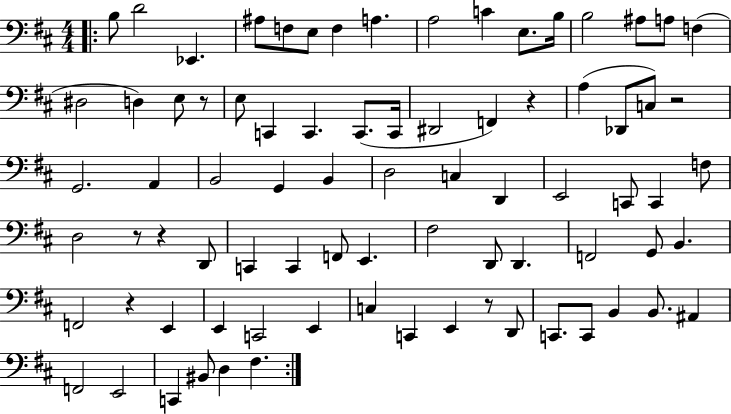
{
  \clef bass
  \numericTimeSignature
  \time 4/4
  \key d \major
  \repeat volta 2 { \bar ".|:" b8 d'2 ees,4. | ais8 f8 e8 f4 a4. | a2 c'4 e8. b16 | b2 ais8 a8 f4( | \break dis2 d4) e8 r8 | e8 c,4 c,4. c,8.( c,16 | dis,2 f,4) r4 | a4( des,8 c8) r2 | \break g,2. a,4 | b,2 g,4 b,4 | d2 c4 d,4 | e,2 c,8 c,4 f8 | \break d2 r8 r4 d,8 | c,4 c,4 f,8 e,4. | fis2 d,8 d,4. | f,2 g,8 b,4. | \break f,2 r4 e,4 | e,4 c,2 e,4 | c4 c,4 e,4 r8 d,8 | c,8. c,8 b,4 b,8. ais,4 | \break f,2 e,2 | c,4 bis,8 d4 fis4. | }
}